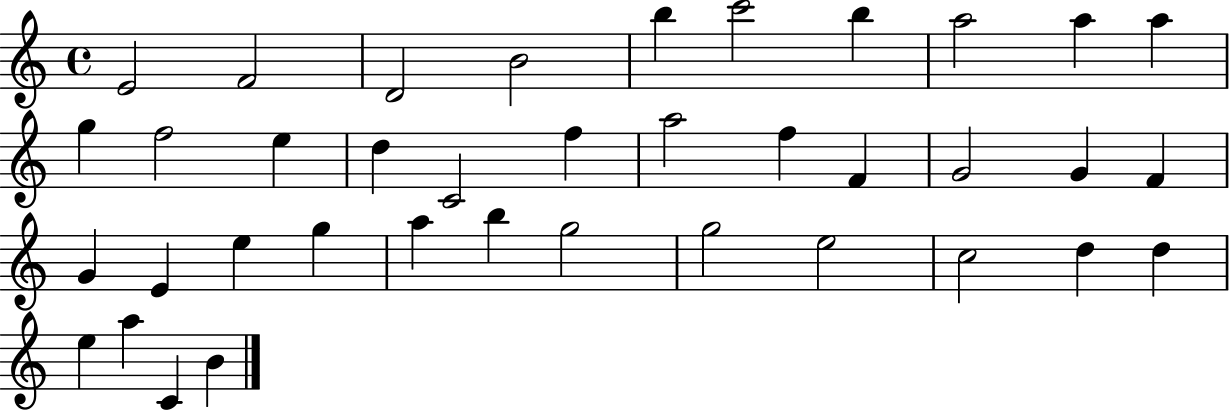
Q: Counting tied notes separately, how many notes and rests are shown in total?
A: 38